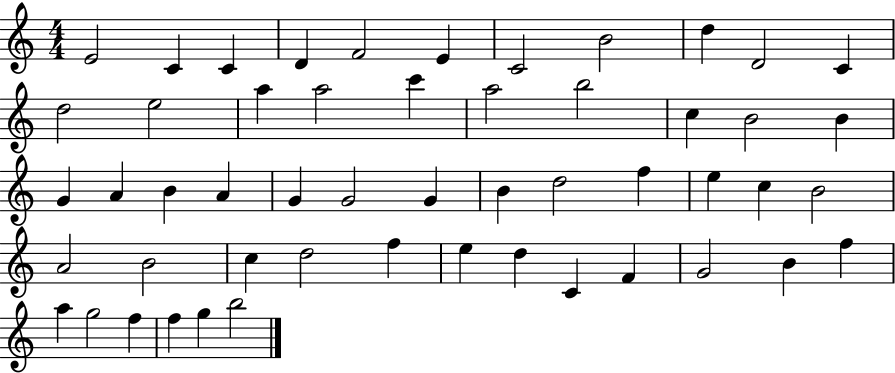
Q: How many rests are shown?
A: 0